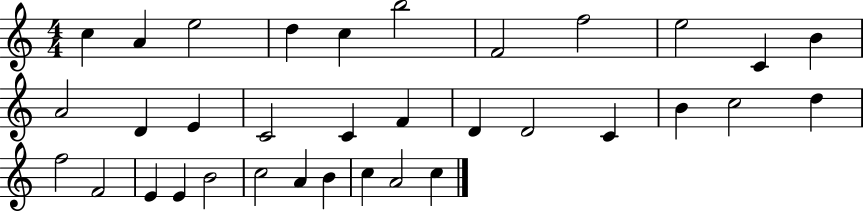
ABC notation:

X:1
T:
M:4/4
L:1/8
K:C
c2 A2 e4 | d2 c2 b4 | F4 f4 | e4 C2 B2 |
A4 D2 E2 | C4 C2 F2 | D2 D4 C2 | B2 c4 d2 |
f4 F4 | E2 E2 B4 | c4 A2 B2 | c2 A4 c2 |]